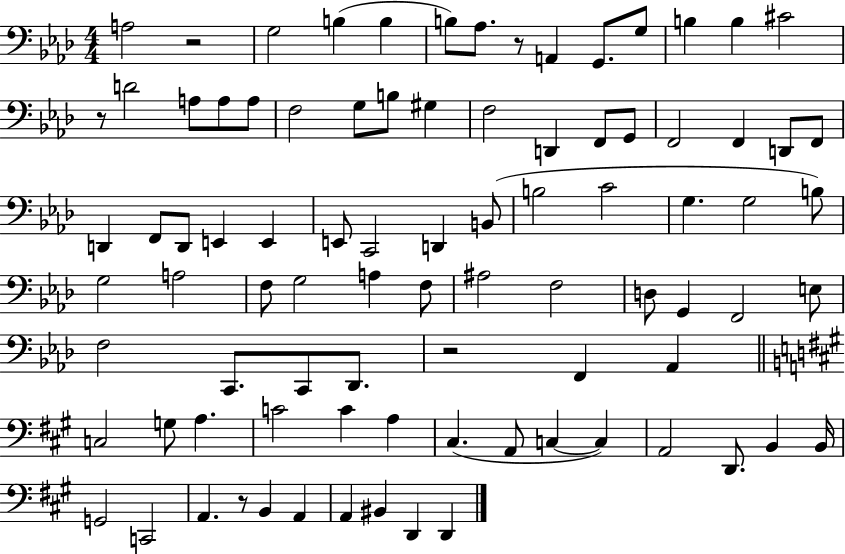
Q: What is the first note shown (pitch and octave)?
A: A3